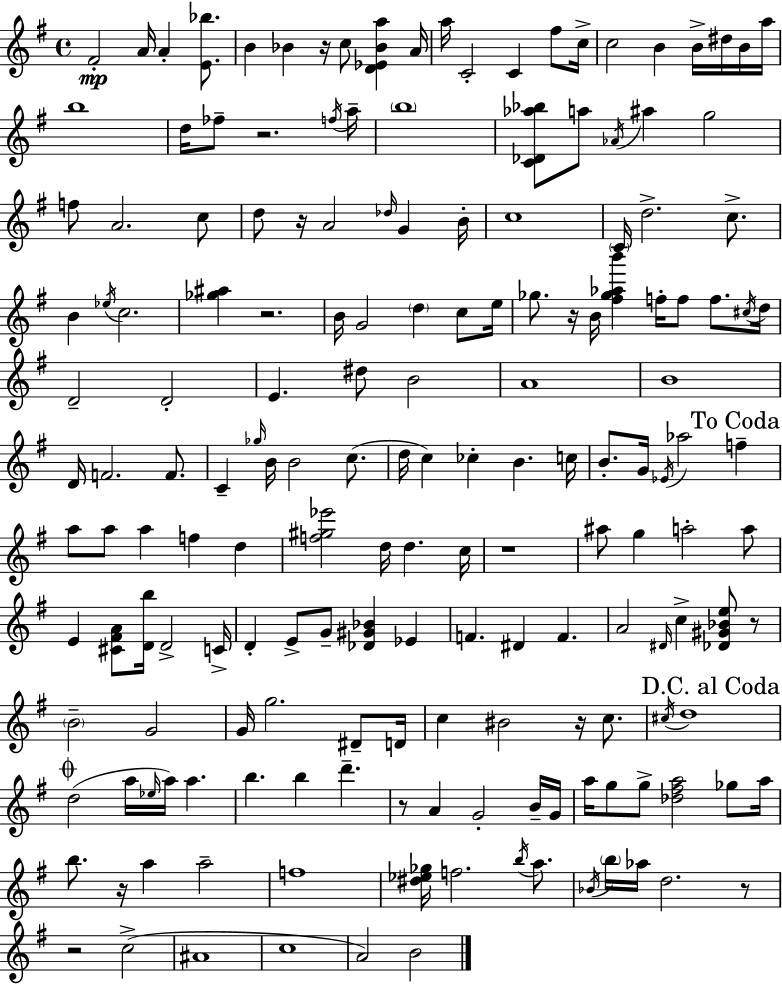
F#4/h A4/s A4/q [E4,Bb5]/e. B4/q Bb4/q R/s C5/e [D4,Eb4,Bb4,A5]/q A4/s A5/s C4/h C4/q F#5/e C5/s C5/h B4/q B4/s D#5/s B4/s A5/s B5/w D5/s Fb5/e R/h. {F5/s} A5/s B5/w [C4,Db4,Ab5,Bb5]/e A5/e {Ab4/s} A#5/q G5/h F5/e A4/h. C5/e D5/e R/s A4/h {Db5/s} G4/q B4/s C5/w C4/s D5/h. C5/e. B4/q {Eb5/s} C5/h. [Gb5,A#5]/q R/h. B4/s G4/h D5/q C5/e E5/s Gb5/e. R/s B4/s [F#5,Gb5,Ab5,B6]/q F5/s F5/e F5/e. {C#5/s} D5/s D4/h D4/h E4/q. D#5/e B4/h A4/w B4/w D4/s F4/h. F4/e. C4/q {Gb5/s} B4/s B4/h C5/e. D5/s C5/q Cb5/q B4/q. C5/s B4/e. G4/s {Eb4/s} Ab5/h F5/q A5/e A5/e A5/q F5/q D5/q [F5,G#5,Eb6]/h D5/s D5/q. C5/s R/w A#5/e G5/q A5/h A5/e E4/q [C#4,F#4,A4]/e [D4,B5]/s D4/h C4/s D4/q E4/e G4/e [Db4,G#4,Bb4]/q Eb4/q F4/q. D#4/q F4/q. A4/h {D#4/s} C5/q [Db4,G#4,Bb4,E5]/e R/e B4/h G4/h G4/s G5/h. D#4/e D4/s C5/q B#4/h R/s C5/e. {C#5/s} D5/w D5/h A5/s {Eb5/s} A5/s A5/q. B5/q. B5/q D6/q. R/e A4/q G4/h B4/s G4/s A5/s G5/e G5/e [Db5,F#5,A5]/h Gb5/e A5/s B5/e. R/s A5/q A5/h F5/w [D#5,Eb5,Gb5]/s F5/h. {B5/s} A5/e. {Bb4/s} B5/s Ab5/s D5/h. R/e R/h C5/h A#4/w C5/w A4/h B4/h